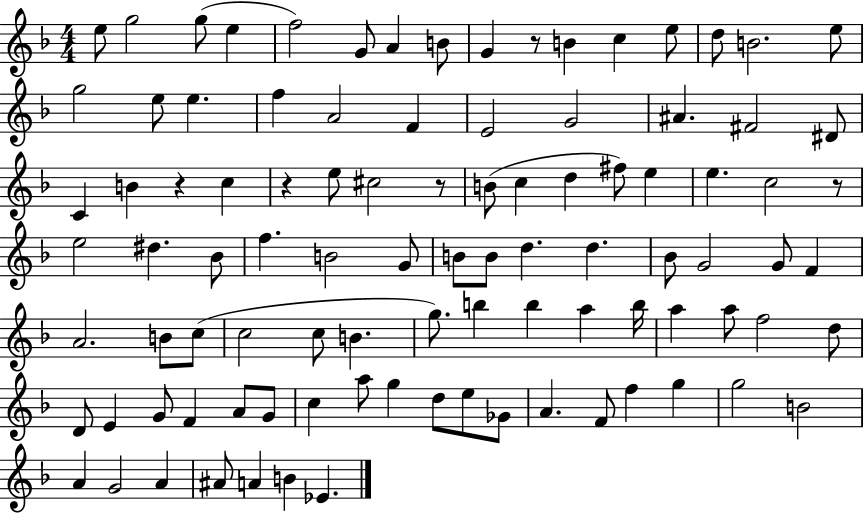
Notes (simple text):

E5/e G5/h G5/e E5/q F5/h G4/e A4/q B4/e G4/q R/e B4/q C5/q E5/e D5/e B4/h. E5/e G5/h E5/e E5/q. F5/q A4/h F4/q E4/h G4/h A#4/q. F#4/h D#4/e C4/q B4/q R/q C5/q R/q E5/e C#5/h R/e B4/e C5/q D5/q F#5/e E5/q E5/q. C5/h R/e E5/h D#5/q. Bb4/e F5/q. B4/h G4/e B4/e B4/e D5/q. D5/q. Bb4/e G4/h G4/e F4/q A4/h. B4/e C5/e C5/h C5/e B4/q. G5/e. B5/q B5/q A5/q B5/s A5/q A5/e F5/h D5/e D4/e E4/q G4/e F4/q A4/e G4/e C5/q A5/e G5/q D5/e E5/e Gb4/e A4/q. F4/e F5/q G5/q G5/h B4/h A4/q G4/h A4/q A#4/e A4/q B4/q Eb4/q.